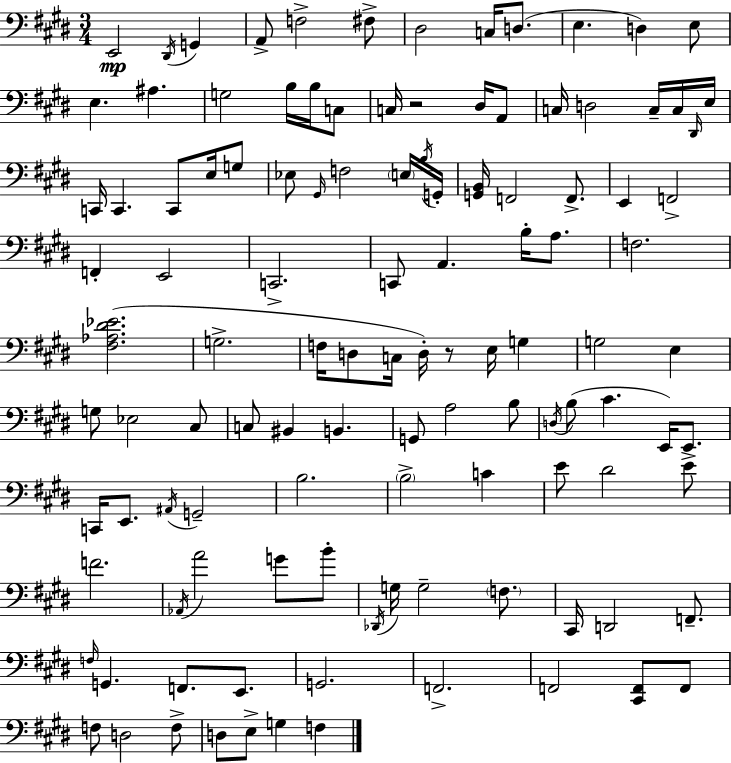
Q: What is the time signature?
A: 3/4